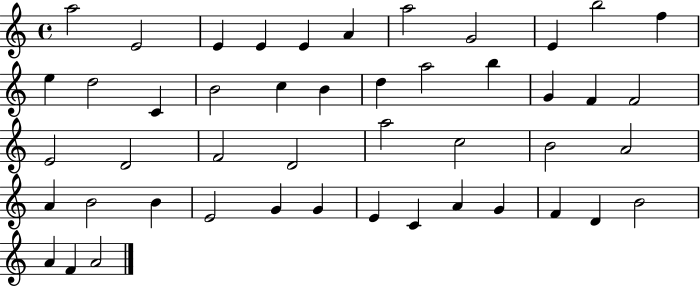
{
  \clef treble
  \time 4/4
  \defaultTimeSignature
  \key c \major
  a''2 e'2 | e'4 e'4 e'4 a'4 | a''2 g'2 | e'4 b''2 f''4 | \break e''4 d''2 c'4 | b'2 c''4 b'4 | d''4 a''2 b''4 | g'4 f'4 f'2 | \break e'2 d'2 | f'2 d'2 | a''2 c''2 | b'2 a'2 | \break a'4 b'2 b'4 | e'2 g'4 g'4 | e'4 c'4 a'4 g'4 | f'4 d'4 b'2 | \break a'4 f'4 a'2 | \bar "|."
}